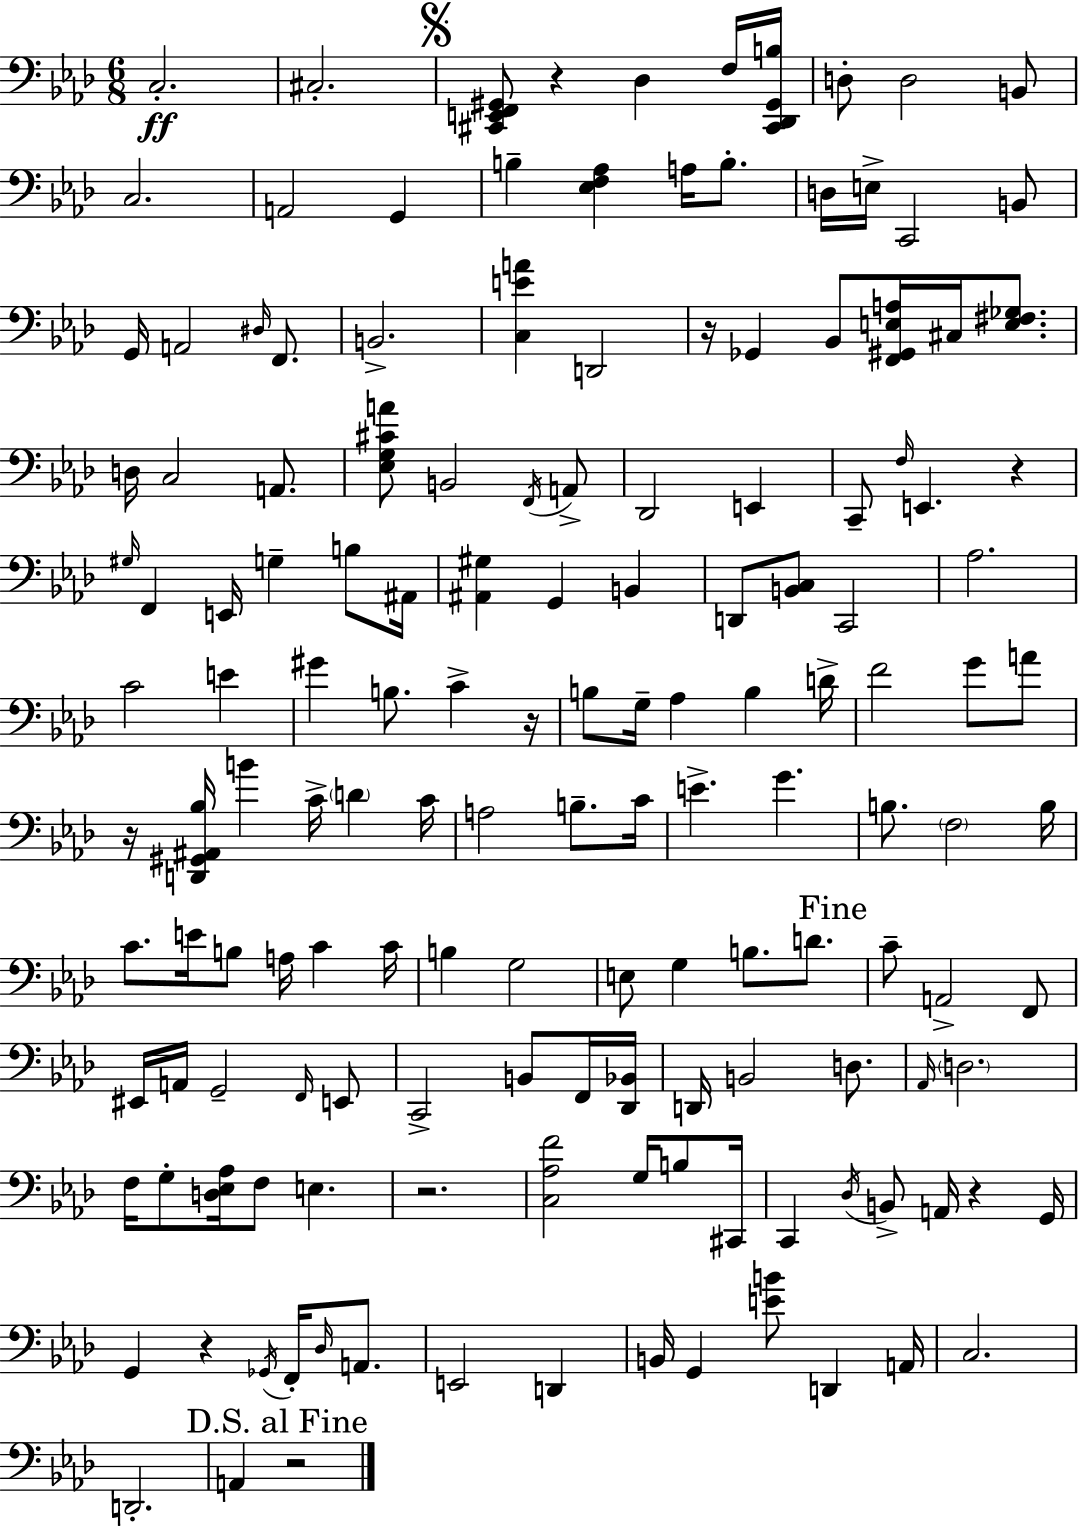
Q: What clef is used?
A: bass